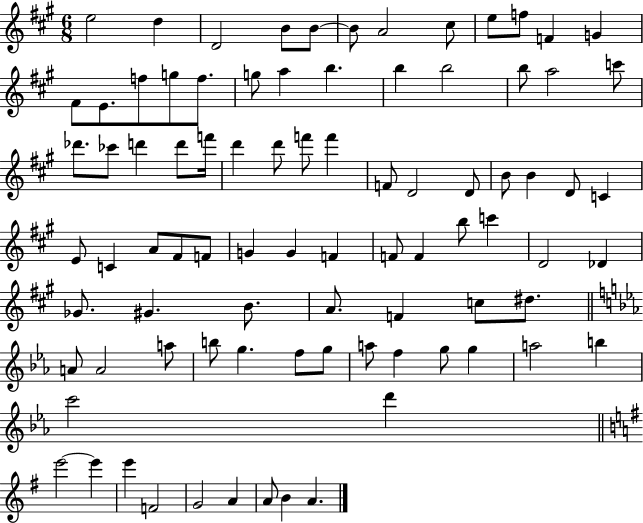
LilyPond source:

{
  \clef treble
  \numericTimeSignature
  \time 6/8
  \key a \major
  e''2 d''4 | d'2 b'8 b'8~ | b'8 a'2 cis''8 | e''8 f''8 f'4 g'4 | \break fis'8 e'8. f''8 g''8 f''8. | g''8 a''4 b''4. | b''4 b''2 | b''8 a''2 c'''8 | \break des'''8. ces'''8 d'''4 d'''8 f'''16 | d'''4 d'''8 f'''8 f'''4 | f'8 d'2 d'8 | b'8 b'4 d'8 c'4 | \break e'8 c'4 a'8 fis'8 f'8 | g'4 g'4 f'4 | f'8 f'4 b''8 c'''4 | d'2 des'4 | \break ges'8. gis'4. b'8. | a'8. f'4 c''8 dis''8. | \bar "||" \break \key c \minor a'8 a'2 a''8 | b''8 g''4. f''8 g''8 | a''8 f''4 g''8 g''4 | a''2 b''4 | \break c'''2 d'''4 | \bar "||" \break \key e \minor e'''2~ e'''4 | e'''4 f'2 | g'2 a'4 | a'8 b'4 a'4. | \break \bar "|."
}